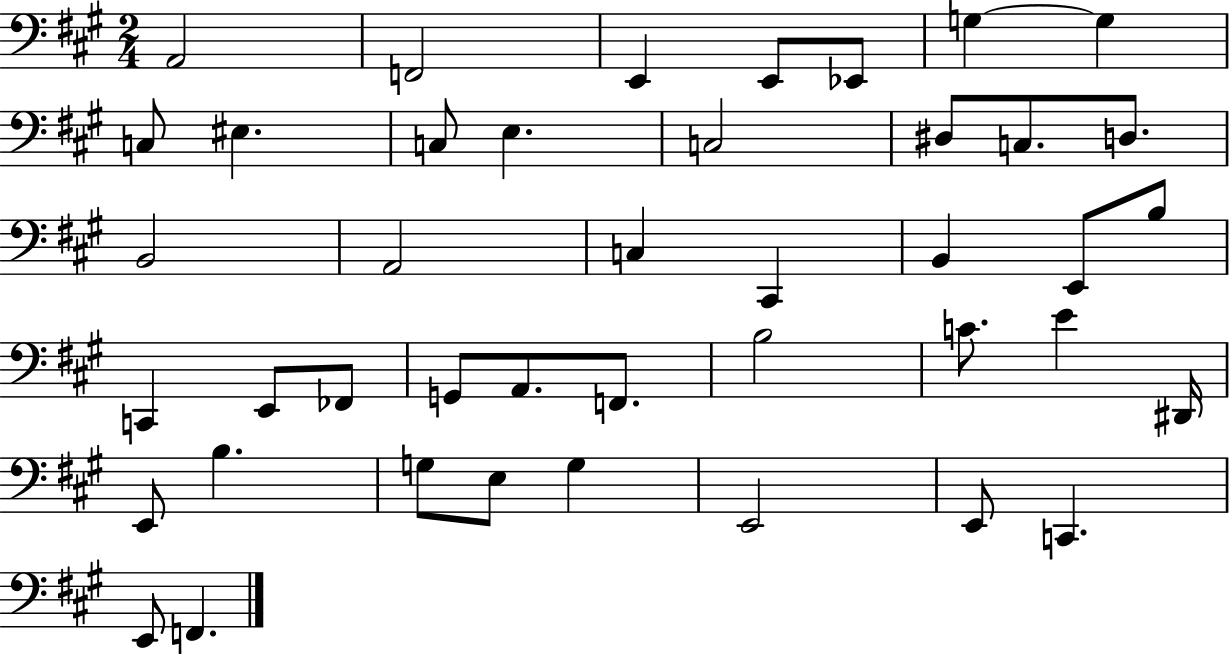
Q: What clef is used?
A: bass